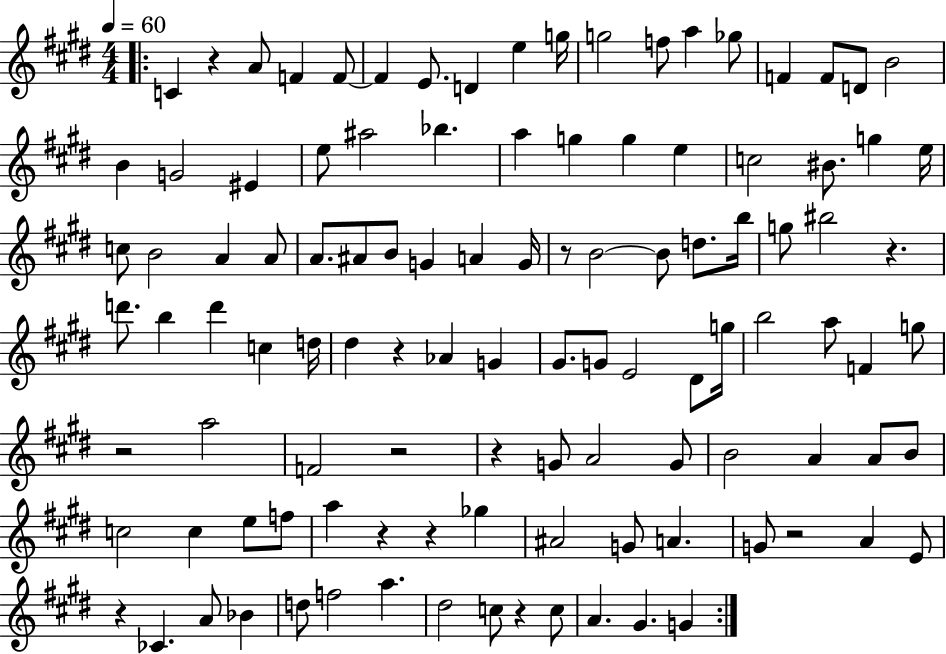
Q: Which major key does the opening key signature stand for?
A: E major